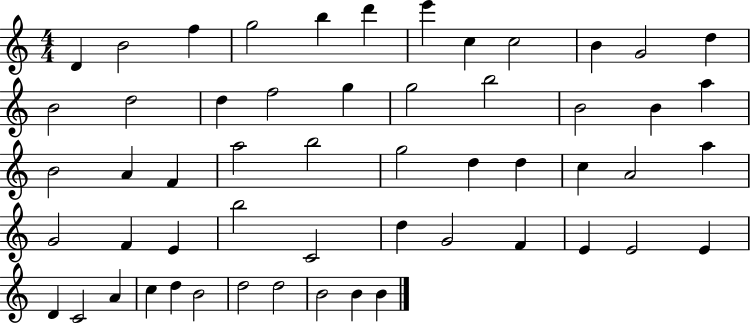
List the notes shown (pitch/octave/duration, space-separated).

D4/q B4/h F5/q G5/h B5/q D6/q E6/q C5/q C5/h B4/q G4/h D5/q B4/h D5/h D5/q F5/h G5/q G5/h B5/h B4/h B4/q A5/q B4/h A4/q F4/q A5/h B5/h G5/h D5/q D5/q C5/q A4/h A5/q G4/h F4/q E4/q B5/h C4/h D5/q G4/h F4/q E4/q E4/h E4/q D4/q C4/h A4/q C5/q D5/q B4/h D5/h D5/h B4/h B4/q B4/q